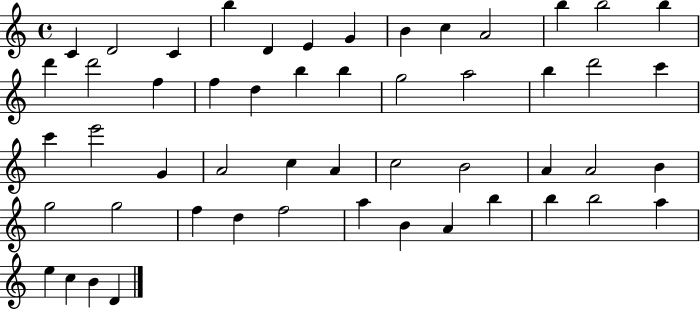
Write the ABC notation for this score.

X:1
T:
M:C
L:1/8
K:C
C2 D4 C2 | b2 D2 E2 G2 | B2 c2 A4 | b2 b4 b2 |
d'2 d'4 f2 | f2 d2 b2 b2 | g4 a4 | b2 d'4 c'2 |
c'2 e'4 G2 | A4 c2 A2 | c4 B4 | A2 A4 B2 |
g4 g4 | f2 d2 f4 | a2 B2 A2 b2 | b2 b4 a2 |
e2 c2 B2 D2 |]